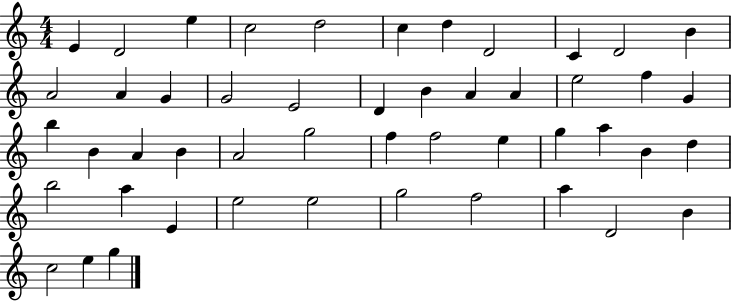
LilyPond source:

{
  \clef treble
  \numericTimeSignature
  \time 4/4
  \key c \major
  e'4 d'2 e''4 | c''2 d''2 | c''4 d''4 d'2 | c'4 d'2 b'4 | \break a'2 a'4 g'4 | g'2 e'2 | d'4 b'4 a'4 a'4 | e''2 f''4 g'4 | \break b''4 b'4 a'4 b'4 | a'2 g''2 | f''4 f''2 e''4 | g''4 a''4 b'4 d''4 | \break b''2 a''4 e'4 | e''2 e''2 | g''2 f''2 | a''4 d'2 b'4 | \break c''2 e''4 g''4 | \bar "|."
}